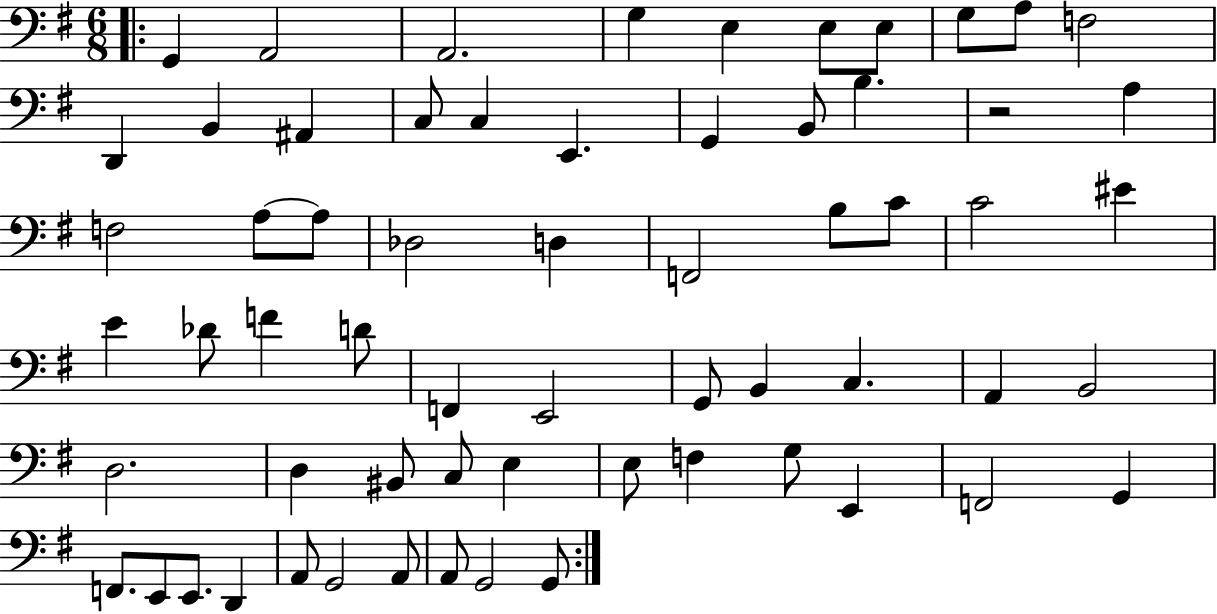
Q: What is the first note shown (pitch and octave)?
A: G2